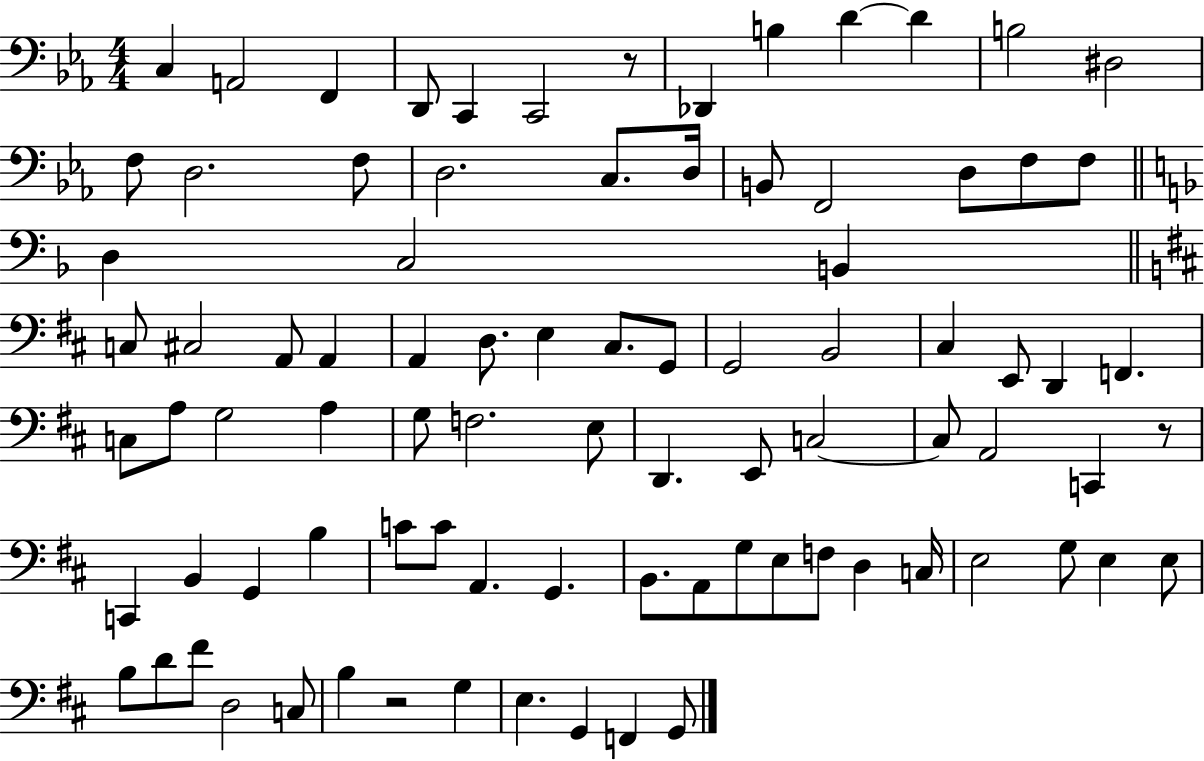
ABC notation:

X:1
T:
M:4/4
L:1/8
K:Eb clef=bass
C,2 =A,,4 F,,2 | D,, C,,2 C,,4 z | _D,,2 =B,2 =D2- =D2 | =B,4 ^D,4 |
F, D,6 F, | D,6 C,3/2 D,/2 | =B,, F,,4 D, F, F, ||
K:F clef=bass
D,2 C,4 =B,,2 ||
K:Bm clef=bass
=C, ^C,4 A,, A,,2 | A,,2 D,3/2 E,2 C,3/2 G,, | G,,4 B,,4 | C,2 E,, D,,2 =F,,3 |
=C, A, G,4 A,2 | G, =F,6 E, | D,,3 E,, =C,4- | =C, A,,4 =C,,2 z |
=C,,2 B,,2 G,,2 B,2 | =C =C A,,3 G,,3 | B,,3/2 A,, G, E, =F, D,2 =C,/2 | E,4 G, E,2 E, |
B, D F D,4 =C, | B,2 z4 G,2 | E,3 G,,2 =F,,2 G,, |]